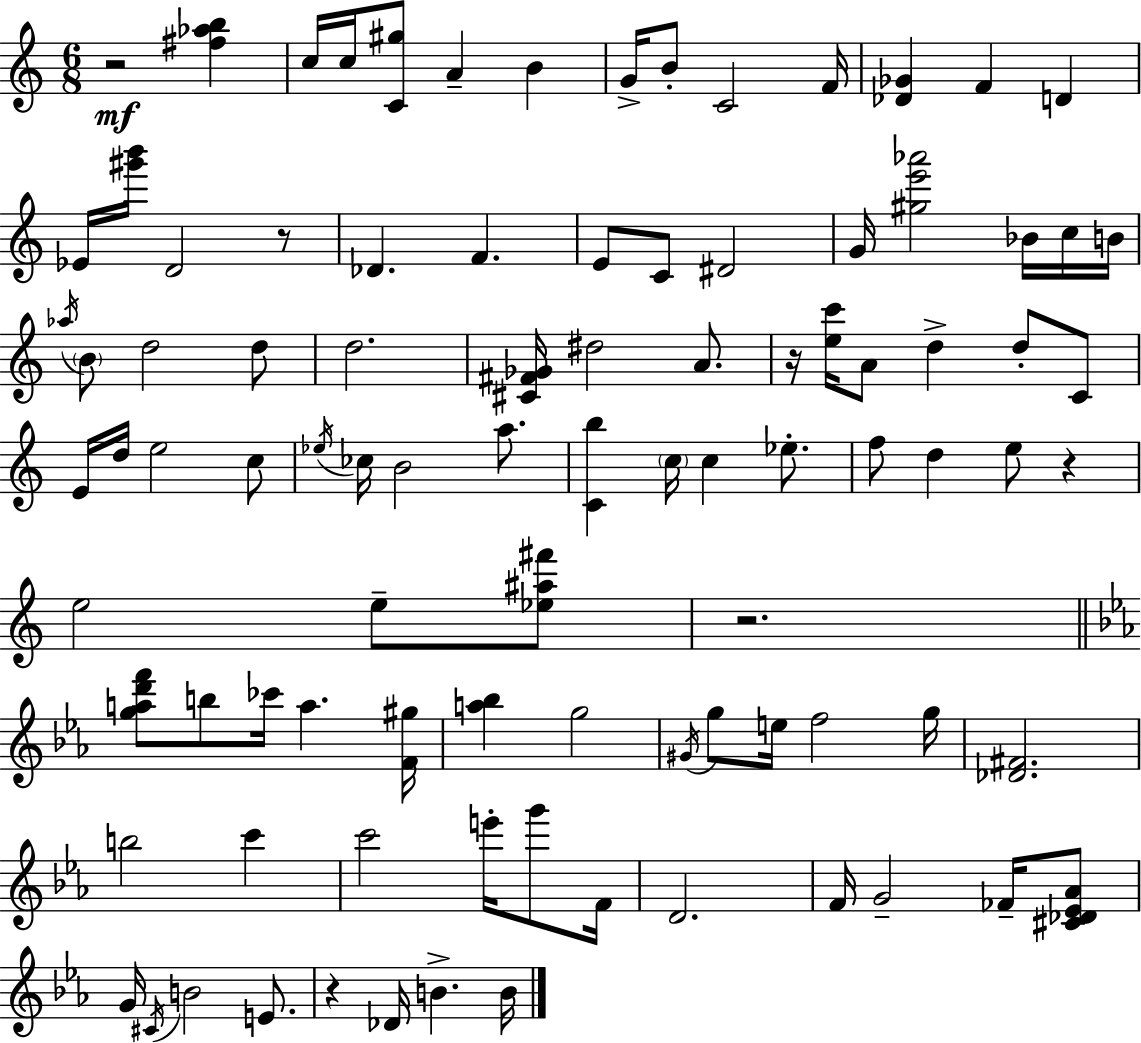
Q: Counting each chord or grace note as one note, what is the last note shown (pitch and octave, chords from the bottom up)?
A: B4